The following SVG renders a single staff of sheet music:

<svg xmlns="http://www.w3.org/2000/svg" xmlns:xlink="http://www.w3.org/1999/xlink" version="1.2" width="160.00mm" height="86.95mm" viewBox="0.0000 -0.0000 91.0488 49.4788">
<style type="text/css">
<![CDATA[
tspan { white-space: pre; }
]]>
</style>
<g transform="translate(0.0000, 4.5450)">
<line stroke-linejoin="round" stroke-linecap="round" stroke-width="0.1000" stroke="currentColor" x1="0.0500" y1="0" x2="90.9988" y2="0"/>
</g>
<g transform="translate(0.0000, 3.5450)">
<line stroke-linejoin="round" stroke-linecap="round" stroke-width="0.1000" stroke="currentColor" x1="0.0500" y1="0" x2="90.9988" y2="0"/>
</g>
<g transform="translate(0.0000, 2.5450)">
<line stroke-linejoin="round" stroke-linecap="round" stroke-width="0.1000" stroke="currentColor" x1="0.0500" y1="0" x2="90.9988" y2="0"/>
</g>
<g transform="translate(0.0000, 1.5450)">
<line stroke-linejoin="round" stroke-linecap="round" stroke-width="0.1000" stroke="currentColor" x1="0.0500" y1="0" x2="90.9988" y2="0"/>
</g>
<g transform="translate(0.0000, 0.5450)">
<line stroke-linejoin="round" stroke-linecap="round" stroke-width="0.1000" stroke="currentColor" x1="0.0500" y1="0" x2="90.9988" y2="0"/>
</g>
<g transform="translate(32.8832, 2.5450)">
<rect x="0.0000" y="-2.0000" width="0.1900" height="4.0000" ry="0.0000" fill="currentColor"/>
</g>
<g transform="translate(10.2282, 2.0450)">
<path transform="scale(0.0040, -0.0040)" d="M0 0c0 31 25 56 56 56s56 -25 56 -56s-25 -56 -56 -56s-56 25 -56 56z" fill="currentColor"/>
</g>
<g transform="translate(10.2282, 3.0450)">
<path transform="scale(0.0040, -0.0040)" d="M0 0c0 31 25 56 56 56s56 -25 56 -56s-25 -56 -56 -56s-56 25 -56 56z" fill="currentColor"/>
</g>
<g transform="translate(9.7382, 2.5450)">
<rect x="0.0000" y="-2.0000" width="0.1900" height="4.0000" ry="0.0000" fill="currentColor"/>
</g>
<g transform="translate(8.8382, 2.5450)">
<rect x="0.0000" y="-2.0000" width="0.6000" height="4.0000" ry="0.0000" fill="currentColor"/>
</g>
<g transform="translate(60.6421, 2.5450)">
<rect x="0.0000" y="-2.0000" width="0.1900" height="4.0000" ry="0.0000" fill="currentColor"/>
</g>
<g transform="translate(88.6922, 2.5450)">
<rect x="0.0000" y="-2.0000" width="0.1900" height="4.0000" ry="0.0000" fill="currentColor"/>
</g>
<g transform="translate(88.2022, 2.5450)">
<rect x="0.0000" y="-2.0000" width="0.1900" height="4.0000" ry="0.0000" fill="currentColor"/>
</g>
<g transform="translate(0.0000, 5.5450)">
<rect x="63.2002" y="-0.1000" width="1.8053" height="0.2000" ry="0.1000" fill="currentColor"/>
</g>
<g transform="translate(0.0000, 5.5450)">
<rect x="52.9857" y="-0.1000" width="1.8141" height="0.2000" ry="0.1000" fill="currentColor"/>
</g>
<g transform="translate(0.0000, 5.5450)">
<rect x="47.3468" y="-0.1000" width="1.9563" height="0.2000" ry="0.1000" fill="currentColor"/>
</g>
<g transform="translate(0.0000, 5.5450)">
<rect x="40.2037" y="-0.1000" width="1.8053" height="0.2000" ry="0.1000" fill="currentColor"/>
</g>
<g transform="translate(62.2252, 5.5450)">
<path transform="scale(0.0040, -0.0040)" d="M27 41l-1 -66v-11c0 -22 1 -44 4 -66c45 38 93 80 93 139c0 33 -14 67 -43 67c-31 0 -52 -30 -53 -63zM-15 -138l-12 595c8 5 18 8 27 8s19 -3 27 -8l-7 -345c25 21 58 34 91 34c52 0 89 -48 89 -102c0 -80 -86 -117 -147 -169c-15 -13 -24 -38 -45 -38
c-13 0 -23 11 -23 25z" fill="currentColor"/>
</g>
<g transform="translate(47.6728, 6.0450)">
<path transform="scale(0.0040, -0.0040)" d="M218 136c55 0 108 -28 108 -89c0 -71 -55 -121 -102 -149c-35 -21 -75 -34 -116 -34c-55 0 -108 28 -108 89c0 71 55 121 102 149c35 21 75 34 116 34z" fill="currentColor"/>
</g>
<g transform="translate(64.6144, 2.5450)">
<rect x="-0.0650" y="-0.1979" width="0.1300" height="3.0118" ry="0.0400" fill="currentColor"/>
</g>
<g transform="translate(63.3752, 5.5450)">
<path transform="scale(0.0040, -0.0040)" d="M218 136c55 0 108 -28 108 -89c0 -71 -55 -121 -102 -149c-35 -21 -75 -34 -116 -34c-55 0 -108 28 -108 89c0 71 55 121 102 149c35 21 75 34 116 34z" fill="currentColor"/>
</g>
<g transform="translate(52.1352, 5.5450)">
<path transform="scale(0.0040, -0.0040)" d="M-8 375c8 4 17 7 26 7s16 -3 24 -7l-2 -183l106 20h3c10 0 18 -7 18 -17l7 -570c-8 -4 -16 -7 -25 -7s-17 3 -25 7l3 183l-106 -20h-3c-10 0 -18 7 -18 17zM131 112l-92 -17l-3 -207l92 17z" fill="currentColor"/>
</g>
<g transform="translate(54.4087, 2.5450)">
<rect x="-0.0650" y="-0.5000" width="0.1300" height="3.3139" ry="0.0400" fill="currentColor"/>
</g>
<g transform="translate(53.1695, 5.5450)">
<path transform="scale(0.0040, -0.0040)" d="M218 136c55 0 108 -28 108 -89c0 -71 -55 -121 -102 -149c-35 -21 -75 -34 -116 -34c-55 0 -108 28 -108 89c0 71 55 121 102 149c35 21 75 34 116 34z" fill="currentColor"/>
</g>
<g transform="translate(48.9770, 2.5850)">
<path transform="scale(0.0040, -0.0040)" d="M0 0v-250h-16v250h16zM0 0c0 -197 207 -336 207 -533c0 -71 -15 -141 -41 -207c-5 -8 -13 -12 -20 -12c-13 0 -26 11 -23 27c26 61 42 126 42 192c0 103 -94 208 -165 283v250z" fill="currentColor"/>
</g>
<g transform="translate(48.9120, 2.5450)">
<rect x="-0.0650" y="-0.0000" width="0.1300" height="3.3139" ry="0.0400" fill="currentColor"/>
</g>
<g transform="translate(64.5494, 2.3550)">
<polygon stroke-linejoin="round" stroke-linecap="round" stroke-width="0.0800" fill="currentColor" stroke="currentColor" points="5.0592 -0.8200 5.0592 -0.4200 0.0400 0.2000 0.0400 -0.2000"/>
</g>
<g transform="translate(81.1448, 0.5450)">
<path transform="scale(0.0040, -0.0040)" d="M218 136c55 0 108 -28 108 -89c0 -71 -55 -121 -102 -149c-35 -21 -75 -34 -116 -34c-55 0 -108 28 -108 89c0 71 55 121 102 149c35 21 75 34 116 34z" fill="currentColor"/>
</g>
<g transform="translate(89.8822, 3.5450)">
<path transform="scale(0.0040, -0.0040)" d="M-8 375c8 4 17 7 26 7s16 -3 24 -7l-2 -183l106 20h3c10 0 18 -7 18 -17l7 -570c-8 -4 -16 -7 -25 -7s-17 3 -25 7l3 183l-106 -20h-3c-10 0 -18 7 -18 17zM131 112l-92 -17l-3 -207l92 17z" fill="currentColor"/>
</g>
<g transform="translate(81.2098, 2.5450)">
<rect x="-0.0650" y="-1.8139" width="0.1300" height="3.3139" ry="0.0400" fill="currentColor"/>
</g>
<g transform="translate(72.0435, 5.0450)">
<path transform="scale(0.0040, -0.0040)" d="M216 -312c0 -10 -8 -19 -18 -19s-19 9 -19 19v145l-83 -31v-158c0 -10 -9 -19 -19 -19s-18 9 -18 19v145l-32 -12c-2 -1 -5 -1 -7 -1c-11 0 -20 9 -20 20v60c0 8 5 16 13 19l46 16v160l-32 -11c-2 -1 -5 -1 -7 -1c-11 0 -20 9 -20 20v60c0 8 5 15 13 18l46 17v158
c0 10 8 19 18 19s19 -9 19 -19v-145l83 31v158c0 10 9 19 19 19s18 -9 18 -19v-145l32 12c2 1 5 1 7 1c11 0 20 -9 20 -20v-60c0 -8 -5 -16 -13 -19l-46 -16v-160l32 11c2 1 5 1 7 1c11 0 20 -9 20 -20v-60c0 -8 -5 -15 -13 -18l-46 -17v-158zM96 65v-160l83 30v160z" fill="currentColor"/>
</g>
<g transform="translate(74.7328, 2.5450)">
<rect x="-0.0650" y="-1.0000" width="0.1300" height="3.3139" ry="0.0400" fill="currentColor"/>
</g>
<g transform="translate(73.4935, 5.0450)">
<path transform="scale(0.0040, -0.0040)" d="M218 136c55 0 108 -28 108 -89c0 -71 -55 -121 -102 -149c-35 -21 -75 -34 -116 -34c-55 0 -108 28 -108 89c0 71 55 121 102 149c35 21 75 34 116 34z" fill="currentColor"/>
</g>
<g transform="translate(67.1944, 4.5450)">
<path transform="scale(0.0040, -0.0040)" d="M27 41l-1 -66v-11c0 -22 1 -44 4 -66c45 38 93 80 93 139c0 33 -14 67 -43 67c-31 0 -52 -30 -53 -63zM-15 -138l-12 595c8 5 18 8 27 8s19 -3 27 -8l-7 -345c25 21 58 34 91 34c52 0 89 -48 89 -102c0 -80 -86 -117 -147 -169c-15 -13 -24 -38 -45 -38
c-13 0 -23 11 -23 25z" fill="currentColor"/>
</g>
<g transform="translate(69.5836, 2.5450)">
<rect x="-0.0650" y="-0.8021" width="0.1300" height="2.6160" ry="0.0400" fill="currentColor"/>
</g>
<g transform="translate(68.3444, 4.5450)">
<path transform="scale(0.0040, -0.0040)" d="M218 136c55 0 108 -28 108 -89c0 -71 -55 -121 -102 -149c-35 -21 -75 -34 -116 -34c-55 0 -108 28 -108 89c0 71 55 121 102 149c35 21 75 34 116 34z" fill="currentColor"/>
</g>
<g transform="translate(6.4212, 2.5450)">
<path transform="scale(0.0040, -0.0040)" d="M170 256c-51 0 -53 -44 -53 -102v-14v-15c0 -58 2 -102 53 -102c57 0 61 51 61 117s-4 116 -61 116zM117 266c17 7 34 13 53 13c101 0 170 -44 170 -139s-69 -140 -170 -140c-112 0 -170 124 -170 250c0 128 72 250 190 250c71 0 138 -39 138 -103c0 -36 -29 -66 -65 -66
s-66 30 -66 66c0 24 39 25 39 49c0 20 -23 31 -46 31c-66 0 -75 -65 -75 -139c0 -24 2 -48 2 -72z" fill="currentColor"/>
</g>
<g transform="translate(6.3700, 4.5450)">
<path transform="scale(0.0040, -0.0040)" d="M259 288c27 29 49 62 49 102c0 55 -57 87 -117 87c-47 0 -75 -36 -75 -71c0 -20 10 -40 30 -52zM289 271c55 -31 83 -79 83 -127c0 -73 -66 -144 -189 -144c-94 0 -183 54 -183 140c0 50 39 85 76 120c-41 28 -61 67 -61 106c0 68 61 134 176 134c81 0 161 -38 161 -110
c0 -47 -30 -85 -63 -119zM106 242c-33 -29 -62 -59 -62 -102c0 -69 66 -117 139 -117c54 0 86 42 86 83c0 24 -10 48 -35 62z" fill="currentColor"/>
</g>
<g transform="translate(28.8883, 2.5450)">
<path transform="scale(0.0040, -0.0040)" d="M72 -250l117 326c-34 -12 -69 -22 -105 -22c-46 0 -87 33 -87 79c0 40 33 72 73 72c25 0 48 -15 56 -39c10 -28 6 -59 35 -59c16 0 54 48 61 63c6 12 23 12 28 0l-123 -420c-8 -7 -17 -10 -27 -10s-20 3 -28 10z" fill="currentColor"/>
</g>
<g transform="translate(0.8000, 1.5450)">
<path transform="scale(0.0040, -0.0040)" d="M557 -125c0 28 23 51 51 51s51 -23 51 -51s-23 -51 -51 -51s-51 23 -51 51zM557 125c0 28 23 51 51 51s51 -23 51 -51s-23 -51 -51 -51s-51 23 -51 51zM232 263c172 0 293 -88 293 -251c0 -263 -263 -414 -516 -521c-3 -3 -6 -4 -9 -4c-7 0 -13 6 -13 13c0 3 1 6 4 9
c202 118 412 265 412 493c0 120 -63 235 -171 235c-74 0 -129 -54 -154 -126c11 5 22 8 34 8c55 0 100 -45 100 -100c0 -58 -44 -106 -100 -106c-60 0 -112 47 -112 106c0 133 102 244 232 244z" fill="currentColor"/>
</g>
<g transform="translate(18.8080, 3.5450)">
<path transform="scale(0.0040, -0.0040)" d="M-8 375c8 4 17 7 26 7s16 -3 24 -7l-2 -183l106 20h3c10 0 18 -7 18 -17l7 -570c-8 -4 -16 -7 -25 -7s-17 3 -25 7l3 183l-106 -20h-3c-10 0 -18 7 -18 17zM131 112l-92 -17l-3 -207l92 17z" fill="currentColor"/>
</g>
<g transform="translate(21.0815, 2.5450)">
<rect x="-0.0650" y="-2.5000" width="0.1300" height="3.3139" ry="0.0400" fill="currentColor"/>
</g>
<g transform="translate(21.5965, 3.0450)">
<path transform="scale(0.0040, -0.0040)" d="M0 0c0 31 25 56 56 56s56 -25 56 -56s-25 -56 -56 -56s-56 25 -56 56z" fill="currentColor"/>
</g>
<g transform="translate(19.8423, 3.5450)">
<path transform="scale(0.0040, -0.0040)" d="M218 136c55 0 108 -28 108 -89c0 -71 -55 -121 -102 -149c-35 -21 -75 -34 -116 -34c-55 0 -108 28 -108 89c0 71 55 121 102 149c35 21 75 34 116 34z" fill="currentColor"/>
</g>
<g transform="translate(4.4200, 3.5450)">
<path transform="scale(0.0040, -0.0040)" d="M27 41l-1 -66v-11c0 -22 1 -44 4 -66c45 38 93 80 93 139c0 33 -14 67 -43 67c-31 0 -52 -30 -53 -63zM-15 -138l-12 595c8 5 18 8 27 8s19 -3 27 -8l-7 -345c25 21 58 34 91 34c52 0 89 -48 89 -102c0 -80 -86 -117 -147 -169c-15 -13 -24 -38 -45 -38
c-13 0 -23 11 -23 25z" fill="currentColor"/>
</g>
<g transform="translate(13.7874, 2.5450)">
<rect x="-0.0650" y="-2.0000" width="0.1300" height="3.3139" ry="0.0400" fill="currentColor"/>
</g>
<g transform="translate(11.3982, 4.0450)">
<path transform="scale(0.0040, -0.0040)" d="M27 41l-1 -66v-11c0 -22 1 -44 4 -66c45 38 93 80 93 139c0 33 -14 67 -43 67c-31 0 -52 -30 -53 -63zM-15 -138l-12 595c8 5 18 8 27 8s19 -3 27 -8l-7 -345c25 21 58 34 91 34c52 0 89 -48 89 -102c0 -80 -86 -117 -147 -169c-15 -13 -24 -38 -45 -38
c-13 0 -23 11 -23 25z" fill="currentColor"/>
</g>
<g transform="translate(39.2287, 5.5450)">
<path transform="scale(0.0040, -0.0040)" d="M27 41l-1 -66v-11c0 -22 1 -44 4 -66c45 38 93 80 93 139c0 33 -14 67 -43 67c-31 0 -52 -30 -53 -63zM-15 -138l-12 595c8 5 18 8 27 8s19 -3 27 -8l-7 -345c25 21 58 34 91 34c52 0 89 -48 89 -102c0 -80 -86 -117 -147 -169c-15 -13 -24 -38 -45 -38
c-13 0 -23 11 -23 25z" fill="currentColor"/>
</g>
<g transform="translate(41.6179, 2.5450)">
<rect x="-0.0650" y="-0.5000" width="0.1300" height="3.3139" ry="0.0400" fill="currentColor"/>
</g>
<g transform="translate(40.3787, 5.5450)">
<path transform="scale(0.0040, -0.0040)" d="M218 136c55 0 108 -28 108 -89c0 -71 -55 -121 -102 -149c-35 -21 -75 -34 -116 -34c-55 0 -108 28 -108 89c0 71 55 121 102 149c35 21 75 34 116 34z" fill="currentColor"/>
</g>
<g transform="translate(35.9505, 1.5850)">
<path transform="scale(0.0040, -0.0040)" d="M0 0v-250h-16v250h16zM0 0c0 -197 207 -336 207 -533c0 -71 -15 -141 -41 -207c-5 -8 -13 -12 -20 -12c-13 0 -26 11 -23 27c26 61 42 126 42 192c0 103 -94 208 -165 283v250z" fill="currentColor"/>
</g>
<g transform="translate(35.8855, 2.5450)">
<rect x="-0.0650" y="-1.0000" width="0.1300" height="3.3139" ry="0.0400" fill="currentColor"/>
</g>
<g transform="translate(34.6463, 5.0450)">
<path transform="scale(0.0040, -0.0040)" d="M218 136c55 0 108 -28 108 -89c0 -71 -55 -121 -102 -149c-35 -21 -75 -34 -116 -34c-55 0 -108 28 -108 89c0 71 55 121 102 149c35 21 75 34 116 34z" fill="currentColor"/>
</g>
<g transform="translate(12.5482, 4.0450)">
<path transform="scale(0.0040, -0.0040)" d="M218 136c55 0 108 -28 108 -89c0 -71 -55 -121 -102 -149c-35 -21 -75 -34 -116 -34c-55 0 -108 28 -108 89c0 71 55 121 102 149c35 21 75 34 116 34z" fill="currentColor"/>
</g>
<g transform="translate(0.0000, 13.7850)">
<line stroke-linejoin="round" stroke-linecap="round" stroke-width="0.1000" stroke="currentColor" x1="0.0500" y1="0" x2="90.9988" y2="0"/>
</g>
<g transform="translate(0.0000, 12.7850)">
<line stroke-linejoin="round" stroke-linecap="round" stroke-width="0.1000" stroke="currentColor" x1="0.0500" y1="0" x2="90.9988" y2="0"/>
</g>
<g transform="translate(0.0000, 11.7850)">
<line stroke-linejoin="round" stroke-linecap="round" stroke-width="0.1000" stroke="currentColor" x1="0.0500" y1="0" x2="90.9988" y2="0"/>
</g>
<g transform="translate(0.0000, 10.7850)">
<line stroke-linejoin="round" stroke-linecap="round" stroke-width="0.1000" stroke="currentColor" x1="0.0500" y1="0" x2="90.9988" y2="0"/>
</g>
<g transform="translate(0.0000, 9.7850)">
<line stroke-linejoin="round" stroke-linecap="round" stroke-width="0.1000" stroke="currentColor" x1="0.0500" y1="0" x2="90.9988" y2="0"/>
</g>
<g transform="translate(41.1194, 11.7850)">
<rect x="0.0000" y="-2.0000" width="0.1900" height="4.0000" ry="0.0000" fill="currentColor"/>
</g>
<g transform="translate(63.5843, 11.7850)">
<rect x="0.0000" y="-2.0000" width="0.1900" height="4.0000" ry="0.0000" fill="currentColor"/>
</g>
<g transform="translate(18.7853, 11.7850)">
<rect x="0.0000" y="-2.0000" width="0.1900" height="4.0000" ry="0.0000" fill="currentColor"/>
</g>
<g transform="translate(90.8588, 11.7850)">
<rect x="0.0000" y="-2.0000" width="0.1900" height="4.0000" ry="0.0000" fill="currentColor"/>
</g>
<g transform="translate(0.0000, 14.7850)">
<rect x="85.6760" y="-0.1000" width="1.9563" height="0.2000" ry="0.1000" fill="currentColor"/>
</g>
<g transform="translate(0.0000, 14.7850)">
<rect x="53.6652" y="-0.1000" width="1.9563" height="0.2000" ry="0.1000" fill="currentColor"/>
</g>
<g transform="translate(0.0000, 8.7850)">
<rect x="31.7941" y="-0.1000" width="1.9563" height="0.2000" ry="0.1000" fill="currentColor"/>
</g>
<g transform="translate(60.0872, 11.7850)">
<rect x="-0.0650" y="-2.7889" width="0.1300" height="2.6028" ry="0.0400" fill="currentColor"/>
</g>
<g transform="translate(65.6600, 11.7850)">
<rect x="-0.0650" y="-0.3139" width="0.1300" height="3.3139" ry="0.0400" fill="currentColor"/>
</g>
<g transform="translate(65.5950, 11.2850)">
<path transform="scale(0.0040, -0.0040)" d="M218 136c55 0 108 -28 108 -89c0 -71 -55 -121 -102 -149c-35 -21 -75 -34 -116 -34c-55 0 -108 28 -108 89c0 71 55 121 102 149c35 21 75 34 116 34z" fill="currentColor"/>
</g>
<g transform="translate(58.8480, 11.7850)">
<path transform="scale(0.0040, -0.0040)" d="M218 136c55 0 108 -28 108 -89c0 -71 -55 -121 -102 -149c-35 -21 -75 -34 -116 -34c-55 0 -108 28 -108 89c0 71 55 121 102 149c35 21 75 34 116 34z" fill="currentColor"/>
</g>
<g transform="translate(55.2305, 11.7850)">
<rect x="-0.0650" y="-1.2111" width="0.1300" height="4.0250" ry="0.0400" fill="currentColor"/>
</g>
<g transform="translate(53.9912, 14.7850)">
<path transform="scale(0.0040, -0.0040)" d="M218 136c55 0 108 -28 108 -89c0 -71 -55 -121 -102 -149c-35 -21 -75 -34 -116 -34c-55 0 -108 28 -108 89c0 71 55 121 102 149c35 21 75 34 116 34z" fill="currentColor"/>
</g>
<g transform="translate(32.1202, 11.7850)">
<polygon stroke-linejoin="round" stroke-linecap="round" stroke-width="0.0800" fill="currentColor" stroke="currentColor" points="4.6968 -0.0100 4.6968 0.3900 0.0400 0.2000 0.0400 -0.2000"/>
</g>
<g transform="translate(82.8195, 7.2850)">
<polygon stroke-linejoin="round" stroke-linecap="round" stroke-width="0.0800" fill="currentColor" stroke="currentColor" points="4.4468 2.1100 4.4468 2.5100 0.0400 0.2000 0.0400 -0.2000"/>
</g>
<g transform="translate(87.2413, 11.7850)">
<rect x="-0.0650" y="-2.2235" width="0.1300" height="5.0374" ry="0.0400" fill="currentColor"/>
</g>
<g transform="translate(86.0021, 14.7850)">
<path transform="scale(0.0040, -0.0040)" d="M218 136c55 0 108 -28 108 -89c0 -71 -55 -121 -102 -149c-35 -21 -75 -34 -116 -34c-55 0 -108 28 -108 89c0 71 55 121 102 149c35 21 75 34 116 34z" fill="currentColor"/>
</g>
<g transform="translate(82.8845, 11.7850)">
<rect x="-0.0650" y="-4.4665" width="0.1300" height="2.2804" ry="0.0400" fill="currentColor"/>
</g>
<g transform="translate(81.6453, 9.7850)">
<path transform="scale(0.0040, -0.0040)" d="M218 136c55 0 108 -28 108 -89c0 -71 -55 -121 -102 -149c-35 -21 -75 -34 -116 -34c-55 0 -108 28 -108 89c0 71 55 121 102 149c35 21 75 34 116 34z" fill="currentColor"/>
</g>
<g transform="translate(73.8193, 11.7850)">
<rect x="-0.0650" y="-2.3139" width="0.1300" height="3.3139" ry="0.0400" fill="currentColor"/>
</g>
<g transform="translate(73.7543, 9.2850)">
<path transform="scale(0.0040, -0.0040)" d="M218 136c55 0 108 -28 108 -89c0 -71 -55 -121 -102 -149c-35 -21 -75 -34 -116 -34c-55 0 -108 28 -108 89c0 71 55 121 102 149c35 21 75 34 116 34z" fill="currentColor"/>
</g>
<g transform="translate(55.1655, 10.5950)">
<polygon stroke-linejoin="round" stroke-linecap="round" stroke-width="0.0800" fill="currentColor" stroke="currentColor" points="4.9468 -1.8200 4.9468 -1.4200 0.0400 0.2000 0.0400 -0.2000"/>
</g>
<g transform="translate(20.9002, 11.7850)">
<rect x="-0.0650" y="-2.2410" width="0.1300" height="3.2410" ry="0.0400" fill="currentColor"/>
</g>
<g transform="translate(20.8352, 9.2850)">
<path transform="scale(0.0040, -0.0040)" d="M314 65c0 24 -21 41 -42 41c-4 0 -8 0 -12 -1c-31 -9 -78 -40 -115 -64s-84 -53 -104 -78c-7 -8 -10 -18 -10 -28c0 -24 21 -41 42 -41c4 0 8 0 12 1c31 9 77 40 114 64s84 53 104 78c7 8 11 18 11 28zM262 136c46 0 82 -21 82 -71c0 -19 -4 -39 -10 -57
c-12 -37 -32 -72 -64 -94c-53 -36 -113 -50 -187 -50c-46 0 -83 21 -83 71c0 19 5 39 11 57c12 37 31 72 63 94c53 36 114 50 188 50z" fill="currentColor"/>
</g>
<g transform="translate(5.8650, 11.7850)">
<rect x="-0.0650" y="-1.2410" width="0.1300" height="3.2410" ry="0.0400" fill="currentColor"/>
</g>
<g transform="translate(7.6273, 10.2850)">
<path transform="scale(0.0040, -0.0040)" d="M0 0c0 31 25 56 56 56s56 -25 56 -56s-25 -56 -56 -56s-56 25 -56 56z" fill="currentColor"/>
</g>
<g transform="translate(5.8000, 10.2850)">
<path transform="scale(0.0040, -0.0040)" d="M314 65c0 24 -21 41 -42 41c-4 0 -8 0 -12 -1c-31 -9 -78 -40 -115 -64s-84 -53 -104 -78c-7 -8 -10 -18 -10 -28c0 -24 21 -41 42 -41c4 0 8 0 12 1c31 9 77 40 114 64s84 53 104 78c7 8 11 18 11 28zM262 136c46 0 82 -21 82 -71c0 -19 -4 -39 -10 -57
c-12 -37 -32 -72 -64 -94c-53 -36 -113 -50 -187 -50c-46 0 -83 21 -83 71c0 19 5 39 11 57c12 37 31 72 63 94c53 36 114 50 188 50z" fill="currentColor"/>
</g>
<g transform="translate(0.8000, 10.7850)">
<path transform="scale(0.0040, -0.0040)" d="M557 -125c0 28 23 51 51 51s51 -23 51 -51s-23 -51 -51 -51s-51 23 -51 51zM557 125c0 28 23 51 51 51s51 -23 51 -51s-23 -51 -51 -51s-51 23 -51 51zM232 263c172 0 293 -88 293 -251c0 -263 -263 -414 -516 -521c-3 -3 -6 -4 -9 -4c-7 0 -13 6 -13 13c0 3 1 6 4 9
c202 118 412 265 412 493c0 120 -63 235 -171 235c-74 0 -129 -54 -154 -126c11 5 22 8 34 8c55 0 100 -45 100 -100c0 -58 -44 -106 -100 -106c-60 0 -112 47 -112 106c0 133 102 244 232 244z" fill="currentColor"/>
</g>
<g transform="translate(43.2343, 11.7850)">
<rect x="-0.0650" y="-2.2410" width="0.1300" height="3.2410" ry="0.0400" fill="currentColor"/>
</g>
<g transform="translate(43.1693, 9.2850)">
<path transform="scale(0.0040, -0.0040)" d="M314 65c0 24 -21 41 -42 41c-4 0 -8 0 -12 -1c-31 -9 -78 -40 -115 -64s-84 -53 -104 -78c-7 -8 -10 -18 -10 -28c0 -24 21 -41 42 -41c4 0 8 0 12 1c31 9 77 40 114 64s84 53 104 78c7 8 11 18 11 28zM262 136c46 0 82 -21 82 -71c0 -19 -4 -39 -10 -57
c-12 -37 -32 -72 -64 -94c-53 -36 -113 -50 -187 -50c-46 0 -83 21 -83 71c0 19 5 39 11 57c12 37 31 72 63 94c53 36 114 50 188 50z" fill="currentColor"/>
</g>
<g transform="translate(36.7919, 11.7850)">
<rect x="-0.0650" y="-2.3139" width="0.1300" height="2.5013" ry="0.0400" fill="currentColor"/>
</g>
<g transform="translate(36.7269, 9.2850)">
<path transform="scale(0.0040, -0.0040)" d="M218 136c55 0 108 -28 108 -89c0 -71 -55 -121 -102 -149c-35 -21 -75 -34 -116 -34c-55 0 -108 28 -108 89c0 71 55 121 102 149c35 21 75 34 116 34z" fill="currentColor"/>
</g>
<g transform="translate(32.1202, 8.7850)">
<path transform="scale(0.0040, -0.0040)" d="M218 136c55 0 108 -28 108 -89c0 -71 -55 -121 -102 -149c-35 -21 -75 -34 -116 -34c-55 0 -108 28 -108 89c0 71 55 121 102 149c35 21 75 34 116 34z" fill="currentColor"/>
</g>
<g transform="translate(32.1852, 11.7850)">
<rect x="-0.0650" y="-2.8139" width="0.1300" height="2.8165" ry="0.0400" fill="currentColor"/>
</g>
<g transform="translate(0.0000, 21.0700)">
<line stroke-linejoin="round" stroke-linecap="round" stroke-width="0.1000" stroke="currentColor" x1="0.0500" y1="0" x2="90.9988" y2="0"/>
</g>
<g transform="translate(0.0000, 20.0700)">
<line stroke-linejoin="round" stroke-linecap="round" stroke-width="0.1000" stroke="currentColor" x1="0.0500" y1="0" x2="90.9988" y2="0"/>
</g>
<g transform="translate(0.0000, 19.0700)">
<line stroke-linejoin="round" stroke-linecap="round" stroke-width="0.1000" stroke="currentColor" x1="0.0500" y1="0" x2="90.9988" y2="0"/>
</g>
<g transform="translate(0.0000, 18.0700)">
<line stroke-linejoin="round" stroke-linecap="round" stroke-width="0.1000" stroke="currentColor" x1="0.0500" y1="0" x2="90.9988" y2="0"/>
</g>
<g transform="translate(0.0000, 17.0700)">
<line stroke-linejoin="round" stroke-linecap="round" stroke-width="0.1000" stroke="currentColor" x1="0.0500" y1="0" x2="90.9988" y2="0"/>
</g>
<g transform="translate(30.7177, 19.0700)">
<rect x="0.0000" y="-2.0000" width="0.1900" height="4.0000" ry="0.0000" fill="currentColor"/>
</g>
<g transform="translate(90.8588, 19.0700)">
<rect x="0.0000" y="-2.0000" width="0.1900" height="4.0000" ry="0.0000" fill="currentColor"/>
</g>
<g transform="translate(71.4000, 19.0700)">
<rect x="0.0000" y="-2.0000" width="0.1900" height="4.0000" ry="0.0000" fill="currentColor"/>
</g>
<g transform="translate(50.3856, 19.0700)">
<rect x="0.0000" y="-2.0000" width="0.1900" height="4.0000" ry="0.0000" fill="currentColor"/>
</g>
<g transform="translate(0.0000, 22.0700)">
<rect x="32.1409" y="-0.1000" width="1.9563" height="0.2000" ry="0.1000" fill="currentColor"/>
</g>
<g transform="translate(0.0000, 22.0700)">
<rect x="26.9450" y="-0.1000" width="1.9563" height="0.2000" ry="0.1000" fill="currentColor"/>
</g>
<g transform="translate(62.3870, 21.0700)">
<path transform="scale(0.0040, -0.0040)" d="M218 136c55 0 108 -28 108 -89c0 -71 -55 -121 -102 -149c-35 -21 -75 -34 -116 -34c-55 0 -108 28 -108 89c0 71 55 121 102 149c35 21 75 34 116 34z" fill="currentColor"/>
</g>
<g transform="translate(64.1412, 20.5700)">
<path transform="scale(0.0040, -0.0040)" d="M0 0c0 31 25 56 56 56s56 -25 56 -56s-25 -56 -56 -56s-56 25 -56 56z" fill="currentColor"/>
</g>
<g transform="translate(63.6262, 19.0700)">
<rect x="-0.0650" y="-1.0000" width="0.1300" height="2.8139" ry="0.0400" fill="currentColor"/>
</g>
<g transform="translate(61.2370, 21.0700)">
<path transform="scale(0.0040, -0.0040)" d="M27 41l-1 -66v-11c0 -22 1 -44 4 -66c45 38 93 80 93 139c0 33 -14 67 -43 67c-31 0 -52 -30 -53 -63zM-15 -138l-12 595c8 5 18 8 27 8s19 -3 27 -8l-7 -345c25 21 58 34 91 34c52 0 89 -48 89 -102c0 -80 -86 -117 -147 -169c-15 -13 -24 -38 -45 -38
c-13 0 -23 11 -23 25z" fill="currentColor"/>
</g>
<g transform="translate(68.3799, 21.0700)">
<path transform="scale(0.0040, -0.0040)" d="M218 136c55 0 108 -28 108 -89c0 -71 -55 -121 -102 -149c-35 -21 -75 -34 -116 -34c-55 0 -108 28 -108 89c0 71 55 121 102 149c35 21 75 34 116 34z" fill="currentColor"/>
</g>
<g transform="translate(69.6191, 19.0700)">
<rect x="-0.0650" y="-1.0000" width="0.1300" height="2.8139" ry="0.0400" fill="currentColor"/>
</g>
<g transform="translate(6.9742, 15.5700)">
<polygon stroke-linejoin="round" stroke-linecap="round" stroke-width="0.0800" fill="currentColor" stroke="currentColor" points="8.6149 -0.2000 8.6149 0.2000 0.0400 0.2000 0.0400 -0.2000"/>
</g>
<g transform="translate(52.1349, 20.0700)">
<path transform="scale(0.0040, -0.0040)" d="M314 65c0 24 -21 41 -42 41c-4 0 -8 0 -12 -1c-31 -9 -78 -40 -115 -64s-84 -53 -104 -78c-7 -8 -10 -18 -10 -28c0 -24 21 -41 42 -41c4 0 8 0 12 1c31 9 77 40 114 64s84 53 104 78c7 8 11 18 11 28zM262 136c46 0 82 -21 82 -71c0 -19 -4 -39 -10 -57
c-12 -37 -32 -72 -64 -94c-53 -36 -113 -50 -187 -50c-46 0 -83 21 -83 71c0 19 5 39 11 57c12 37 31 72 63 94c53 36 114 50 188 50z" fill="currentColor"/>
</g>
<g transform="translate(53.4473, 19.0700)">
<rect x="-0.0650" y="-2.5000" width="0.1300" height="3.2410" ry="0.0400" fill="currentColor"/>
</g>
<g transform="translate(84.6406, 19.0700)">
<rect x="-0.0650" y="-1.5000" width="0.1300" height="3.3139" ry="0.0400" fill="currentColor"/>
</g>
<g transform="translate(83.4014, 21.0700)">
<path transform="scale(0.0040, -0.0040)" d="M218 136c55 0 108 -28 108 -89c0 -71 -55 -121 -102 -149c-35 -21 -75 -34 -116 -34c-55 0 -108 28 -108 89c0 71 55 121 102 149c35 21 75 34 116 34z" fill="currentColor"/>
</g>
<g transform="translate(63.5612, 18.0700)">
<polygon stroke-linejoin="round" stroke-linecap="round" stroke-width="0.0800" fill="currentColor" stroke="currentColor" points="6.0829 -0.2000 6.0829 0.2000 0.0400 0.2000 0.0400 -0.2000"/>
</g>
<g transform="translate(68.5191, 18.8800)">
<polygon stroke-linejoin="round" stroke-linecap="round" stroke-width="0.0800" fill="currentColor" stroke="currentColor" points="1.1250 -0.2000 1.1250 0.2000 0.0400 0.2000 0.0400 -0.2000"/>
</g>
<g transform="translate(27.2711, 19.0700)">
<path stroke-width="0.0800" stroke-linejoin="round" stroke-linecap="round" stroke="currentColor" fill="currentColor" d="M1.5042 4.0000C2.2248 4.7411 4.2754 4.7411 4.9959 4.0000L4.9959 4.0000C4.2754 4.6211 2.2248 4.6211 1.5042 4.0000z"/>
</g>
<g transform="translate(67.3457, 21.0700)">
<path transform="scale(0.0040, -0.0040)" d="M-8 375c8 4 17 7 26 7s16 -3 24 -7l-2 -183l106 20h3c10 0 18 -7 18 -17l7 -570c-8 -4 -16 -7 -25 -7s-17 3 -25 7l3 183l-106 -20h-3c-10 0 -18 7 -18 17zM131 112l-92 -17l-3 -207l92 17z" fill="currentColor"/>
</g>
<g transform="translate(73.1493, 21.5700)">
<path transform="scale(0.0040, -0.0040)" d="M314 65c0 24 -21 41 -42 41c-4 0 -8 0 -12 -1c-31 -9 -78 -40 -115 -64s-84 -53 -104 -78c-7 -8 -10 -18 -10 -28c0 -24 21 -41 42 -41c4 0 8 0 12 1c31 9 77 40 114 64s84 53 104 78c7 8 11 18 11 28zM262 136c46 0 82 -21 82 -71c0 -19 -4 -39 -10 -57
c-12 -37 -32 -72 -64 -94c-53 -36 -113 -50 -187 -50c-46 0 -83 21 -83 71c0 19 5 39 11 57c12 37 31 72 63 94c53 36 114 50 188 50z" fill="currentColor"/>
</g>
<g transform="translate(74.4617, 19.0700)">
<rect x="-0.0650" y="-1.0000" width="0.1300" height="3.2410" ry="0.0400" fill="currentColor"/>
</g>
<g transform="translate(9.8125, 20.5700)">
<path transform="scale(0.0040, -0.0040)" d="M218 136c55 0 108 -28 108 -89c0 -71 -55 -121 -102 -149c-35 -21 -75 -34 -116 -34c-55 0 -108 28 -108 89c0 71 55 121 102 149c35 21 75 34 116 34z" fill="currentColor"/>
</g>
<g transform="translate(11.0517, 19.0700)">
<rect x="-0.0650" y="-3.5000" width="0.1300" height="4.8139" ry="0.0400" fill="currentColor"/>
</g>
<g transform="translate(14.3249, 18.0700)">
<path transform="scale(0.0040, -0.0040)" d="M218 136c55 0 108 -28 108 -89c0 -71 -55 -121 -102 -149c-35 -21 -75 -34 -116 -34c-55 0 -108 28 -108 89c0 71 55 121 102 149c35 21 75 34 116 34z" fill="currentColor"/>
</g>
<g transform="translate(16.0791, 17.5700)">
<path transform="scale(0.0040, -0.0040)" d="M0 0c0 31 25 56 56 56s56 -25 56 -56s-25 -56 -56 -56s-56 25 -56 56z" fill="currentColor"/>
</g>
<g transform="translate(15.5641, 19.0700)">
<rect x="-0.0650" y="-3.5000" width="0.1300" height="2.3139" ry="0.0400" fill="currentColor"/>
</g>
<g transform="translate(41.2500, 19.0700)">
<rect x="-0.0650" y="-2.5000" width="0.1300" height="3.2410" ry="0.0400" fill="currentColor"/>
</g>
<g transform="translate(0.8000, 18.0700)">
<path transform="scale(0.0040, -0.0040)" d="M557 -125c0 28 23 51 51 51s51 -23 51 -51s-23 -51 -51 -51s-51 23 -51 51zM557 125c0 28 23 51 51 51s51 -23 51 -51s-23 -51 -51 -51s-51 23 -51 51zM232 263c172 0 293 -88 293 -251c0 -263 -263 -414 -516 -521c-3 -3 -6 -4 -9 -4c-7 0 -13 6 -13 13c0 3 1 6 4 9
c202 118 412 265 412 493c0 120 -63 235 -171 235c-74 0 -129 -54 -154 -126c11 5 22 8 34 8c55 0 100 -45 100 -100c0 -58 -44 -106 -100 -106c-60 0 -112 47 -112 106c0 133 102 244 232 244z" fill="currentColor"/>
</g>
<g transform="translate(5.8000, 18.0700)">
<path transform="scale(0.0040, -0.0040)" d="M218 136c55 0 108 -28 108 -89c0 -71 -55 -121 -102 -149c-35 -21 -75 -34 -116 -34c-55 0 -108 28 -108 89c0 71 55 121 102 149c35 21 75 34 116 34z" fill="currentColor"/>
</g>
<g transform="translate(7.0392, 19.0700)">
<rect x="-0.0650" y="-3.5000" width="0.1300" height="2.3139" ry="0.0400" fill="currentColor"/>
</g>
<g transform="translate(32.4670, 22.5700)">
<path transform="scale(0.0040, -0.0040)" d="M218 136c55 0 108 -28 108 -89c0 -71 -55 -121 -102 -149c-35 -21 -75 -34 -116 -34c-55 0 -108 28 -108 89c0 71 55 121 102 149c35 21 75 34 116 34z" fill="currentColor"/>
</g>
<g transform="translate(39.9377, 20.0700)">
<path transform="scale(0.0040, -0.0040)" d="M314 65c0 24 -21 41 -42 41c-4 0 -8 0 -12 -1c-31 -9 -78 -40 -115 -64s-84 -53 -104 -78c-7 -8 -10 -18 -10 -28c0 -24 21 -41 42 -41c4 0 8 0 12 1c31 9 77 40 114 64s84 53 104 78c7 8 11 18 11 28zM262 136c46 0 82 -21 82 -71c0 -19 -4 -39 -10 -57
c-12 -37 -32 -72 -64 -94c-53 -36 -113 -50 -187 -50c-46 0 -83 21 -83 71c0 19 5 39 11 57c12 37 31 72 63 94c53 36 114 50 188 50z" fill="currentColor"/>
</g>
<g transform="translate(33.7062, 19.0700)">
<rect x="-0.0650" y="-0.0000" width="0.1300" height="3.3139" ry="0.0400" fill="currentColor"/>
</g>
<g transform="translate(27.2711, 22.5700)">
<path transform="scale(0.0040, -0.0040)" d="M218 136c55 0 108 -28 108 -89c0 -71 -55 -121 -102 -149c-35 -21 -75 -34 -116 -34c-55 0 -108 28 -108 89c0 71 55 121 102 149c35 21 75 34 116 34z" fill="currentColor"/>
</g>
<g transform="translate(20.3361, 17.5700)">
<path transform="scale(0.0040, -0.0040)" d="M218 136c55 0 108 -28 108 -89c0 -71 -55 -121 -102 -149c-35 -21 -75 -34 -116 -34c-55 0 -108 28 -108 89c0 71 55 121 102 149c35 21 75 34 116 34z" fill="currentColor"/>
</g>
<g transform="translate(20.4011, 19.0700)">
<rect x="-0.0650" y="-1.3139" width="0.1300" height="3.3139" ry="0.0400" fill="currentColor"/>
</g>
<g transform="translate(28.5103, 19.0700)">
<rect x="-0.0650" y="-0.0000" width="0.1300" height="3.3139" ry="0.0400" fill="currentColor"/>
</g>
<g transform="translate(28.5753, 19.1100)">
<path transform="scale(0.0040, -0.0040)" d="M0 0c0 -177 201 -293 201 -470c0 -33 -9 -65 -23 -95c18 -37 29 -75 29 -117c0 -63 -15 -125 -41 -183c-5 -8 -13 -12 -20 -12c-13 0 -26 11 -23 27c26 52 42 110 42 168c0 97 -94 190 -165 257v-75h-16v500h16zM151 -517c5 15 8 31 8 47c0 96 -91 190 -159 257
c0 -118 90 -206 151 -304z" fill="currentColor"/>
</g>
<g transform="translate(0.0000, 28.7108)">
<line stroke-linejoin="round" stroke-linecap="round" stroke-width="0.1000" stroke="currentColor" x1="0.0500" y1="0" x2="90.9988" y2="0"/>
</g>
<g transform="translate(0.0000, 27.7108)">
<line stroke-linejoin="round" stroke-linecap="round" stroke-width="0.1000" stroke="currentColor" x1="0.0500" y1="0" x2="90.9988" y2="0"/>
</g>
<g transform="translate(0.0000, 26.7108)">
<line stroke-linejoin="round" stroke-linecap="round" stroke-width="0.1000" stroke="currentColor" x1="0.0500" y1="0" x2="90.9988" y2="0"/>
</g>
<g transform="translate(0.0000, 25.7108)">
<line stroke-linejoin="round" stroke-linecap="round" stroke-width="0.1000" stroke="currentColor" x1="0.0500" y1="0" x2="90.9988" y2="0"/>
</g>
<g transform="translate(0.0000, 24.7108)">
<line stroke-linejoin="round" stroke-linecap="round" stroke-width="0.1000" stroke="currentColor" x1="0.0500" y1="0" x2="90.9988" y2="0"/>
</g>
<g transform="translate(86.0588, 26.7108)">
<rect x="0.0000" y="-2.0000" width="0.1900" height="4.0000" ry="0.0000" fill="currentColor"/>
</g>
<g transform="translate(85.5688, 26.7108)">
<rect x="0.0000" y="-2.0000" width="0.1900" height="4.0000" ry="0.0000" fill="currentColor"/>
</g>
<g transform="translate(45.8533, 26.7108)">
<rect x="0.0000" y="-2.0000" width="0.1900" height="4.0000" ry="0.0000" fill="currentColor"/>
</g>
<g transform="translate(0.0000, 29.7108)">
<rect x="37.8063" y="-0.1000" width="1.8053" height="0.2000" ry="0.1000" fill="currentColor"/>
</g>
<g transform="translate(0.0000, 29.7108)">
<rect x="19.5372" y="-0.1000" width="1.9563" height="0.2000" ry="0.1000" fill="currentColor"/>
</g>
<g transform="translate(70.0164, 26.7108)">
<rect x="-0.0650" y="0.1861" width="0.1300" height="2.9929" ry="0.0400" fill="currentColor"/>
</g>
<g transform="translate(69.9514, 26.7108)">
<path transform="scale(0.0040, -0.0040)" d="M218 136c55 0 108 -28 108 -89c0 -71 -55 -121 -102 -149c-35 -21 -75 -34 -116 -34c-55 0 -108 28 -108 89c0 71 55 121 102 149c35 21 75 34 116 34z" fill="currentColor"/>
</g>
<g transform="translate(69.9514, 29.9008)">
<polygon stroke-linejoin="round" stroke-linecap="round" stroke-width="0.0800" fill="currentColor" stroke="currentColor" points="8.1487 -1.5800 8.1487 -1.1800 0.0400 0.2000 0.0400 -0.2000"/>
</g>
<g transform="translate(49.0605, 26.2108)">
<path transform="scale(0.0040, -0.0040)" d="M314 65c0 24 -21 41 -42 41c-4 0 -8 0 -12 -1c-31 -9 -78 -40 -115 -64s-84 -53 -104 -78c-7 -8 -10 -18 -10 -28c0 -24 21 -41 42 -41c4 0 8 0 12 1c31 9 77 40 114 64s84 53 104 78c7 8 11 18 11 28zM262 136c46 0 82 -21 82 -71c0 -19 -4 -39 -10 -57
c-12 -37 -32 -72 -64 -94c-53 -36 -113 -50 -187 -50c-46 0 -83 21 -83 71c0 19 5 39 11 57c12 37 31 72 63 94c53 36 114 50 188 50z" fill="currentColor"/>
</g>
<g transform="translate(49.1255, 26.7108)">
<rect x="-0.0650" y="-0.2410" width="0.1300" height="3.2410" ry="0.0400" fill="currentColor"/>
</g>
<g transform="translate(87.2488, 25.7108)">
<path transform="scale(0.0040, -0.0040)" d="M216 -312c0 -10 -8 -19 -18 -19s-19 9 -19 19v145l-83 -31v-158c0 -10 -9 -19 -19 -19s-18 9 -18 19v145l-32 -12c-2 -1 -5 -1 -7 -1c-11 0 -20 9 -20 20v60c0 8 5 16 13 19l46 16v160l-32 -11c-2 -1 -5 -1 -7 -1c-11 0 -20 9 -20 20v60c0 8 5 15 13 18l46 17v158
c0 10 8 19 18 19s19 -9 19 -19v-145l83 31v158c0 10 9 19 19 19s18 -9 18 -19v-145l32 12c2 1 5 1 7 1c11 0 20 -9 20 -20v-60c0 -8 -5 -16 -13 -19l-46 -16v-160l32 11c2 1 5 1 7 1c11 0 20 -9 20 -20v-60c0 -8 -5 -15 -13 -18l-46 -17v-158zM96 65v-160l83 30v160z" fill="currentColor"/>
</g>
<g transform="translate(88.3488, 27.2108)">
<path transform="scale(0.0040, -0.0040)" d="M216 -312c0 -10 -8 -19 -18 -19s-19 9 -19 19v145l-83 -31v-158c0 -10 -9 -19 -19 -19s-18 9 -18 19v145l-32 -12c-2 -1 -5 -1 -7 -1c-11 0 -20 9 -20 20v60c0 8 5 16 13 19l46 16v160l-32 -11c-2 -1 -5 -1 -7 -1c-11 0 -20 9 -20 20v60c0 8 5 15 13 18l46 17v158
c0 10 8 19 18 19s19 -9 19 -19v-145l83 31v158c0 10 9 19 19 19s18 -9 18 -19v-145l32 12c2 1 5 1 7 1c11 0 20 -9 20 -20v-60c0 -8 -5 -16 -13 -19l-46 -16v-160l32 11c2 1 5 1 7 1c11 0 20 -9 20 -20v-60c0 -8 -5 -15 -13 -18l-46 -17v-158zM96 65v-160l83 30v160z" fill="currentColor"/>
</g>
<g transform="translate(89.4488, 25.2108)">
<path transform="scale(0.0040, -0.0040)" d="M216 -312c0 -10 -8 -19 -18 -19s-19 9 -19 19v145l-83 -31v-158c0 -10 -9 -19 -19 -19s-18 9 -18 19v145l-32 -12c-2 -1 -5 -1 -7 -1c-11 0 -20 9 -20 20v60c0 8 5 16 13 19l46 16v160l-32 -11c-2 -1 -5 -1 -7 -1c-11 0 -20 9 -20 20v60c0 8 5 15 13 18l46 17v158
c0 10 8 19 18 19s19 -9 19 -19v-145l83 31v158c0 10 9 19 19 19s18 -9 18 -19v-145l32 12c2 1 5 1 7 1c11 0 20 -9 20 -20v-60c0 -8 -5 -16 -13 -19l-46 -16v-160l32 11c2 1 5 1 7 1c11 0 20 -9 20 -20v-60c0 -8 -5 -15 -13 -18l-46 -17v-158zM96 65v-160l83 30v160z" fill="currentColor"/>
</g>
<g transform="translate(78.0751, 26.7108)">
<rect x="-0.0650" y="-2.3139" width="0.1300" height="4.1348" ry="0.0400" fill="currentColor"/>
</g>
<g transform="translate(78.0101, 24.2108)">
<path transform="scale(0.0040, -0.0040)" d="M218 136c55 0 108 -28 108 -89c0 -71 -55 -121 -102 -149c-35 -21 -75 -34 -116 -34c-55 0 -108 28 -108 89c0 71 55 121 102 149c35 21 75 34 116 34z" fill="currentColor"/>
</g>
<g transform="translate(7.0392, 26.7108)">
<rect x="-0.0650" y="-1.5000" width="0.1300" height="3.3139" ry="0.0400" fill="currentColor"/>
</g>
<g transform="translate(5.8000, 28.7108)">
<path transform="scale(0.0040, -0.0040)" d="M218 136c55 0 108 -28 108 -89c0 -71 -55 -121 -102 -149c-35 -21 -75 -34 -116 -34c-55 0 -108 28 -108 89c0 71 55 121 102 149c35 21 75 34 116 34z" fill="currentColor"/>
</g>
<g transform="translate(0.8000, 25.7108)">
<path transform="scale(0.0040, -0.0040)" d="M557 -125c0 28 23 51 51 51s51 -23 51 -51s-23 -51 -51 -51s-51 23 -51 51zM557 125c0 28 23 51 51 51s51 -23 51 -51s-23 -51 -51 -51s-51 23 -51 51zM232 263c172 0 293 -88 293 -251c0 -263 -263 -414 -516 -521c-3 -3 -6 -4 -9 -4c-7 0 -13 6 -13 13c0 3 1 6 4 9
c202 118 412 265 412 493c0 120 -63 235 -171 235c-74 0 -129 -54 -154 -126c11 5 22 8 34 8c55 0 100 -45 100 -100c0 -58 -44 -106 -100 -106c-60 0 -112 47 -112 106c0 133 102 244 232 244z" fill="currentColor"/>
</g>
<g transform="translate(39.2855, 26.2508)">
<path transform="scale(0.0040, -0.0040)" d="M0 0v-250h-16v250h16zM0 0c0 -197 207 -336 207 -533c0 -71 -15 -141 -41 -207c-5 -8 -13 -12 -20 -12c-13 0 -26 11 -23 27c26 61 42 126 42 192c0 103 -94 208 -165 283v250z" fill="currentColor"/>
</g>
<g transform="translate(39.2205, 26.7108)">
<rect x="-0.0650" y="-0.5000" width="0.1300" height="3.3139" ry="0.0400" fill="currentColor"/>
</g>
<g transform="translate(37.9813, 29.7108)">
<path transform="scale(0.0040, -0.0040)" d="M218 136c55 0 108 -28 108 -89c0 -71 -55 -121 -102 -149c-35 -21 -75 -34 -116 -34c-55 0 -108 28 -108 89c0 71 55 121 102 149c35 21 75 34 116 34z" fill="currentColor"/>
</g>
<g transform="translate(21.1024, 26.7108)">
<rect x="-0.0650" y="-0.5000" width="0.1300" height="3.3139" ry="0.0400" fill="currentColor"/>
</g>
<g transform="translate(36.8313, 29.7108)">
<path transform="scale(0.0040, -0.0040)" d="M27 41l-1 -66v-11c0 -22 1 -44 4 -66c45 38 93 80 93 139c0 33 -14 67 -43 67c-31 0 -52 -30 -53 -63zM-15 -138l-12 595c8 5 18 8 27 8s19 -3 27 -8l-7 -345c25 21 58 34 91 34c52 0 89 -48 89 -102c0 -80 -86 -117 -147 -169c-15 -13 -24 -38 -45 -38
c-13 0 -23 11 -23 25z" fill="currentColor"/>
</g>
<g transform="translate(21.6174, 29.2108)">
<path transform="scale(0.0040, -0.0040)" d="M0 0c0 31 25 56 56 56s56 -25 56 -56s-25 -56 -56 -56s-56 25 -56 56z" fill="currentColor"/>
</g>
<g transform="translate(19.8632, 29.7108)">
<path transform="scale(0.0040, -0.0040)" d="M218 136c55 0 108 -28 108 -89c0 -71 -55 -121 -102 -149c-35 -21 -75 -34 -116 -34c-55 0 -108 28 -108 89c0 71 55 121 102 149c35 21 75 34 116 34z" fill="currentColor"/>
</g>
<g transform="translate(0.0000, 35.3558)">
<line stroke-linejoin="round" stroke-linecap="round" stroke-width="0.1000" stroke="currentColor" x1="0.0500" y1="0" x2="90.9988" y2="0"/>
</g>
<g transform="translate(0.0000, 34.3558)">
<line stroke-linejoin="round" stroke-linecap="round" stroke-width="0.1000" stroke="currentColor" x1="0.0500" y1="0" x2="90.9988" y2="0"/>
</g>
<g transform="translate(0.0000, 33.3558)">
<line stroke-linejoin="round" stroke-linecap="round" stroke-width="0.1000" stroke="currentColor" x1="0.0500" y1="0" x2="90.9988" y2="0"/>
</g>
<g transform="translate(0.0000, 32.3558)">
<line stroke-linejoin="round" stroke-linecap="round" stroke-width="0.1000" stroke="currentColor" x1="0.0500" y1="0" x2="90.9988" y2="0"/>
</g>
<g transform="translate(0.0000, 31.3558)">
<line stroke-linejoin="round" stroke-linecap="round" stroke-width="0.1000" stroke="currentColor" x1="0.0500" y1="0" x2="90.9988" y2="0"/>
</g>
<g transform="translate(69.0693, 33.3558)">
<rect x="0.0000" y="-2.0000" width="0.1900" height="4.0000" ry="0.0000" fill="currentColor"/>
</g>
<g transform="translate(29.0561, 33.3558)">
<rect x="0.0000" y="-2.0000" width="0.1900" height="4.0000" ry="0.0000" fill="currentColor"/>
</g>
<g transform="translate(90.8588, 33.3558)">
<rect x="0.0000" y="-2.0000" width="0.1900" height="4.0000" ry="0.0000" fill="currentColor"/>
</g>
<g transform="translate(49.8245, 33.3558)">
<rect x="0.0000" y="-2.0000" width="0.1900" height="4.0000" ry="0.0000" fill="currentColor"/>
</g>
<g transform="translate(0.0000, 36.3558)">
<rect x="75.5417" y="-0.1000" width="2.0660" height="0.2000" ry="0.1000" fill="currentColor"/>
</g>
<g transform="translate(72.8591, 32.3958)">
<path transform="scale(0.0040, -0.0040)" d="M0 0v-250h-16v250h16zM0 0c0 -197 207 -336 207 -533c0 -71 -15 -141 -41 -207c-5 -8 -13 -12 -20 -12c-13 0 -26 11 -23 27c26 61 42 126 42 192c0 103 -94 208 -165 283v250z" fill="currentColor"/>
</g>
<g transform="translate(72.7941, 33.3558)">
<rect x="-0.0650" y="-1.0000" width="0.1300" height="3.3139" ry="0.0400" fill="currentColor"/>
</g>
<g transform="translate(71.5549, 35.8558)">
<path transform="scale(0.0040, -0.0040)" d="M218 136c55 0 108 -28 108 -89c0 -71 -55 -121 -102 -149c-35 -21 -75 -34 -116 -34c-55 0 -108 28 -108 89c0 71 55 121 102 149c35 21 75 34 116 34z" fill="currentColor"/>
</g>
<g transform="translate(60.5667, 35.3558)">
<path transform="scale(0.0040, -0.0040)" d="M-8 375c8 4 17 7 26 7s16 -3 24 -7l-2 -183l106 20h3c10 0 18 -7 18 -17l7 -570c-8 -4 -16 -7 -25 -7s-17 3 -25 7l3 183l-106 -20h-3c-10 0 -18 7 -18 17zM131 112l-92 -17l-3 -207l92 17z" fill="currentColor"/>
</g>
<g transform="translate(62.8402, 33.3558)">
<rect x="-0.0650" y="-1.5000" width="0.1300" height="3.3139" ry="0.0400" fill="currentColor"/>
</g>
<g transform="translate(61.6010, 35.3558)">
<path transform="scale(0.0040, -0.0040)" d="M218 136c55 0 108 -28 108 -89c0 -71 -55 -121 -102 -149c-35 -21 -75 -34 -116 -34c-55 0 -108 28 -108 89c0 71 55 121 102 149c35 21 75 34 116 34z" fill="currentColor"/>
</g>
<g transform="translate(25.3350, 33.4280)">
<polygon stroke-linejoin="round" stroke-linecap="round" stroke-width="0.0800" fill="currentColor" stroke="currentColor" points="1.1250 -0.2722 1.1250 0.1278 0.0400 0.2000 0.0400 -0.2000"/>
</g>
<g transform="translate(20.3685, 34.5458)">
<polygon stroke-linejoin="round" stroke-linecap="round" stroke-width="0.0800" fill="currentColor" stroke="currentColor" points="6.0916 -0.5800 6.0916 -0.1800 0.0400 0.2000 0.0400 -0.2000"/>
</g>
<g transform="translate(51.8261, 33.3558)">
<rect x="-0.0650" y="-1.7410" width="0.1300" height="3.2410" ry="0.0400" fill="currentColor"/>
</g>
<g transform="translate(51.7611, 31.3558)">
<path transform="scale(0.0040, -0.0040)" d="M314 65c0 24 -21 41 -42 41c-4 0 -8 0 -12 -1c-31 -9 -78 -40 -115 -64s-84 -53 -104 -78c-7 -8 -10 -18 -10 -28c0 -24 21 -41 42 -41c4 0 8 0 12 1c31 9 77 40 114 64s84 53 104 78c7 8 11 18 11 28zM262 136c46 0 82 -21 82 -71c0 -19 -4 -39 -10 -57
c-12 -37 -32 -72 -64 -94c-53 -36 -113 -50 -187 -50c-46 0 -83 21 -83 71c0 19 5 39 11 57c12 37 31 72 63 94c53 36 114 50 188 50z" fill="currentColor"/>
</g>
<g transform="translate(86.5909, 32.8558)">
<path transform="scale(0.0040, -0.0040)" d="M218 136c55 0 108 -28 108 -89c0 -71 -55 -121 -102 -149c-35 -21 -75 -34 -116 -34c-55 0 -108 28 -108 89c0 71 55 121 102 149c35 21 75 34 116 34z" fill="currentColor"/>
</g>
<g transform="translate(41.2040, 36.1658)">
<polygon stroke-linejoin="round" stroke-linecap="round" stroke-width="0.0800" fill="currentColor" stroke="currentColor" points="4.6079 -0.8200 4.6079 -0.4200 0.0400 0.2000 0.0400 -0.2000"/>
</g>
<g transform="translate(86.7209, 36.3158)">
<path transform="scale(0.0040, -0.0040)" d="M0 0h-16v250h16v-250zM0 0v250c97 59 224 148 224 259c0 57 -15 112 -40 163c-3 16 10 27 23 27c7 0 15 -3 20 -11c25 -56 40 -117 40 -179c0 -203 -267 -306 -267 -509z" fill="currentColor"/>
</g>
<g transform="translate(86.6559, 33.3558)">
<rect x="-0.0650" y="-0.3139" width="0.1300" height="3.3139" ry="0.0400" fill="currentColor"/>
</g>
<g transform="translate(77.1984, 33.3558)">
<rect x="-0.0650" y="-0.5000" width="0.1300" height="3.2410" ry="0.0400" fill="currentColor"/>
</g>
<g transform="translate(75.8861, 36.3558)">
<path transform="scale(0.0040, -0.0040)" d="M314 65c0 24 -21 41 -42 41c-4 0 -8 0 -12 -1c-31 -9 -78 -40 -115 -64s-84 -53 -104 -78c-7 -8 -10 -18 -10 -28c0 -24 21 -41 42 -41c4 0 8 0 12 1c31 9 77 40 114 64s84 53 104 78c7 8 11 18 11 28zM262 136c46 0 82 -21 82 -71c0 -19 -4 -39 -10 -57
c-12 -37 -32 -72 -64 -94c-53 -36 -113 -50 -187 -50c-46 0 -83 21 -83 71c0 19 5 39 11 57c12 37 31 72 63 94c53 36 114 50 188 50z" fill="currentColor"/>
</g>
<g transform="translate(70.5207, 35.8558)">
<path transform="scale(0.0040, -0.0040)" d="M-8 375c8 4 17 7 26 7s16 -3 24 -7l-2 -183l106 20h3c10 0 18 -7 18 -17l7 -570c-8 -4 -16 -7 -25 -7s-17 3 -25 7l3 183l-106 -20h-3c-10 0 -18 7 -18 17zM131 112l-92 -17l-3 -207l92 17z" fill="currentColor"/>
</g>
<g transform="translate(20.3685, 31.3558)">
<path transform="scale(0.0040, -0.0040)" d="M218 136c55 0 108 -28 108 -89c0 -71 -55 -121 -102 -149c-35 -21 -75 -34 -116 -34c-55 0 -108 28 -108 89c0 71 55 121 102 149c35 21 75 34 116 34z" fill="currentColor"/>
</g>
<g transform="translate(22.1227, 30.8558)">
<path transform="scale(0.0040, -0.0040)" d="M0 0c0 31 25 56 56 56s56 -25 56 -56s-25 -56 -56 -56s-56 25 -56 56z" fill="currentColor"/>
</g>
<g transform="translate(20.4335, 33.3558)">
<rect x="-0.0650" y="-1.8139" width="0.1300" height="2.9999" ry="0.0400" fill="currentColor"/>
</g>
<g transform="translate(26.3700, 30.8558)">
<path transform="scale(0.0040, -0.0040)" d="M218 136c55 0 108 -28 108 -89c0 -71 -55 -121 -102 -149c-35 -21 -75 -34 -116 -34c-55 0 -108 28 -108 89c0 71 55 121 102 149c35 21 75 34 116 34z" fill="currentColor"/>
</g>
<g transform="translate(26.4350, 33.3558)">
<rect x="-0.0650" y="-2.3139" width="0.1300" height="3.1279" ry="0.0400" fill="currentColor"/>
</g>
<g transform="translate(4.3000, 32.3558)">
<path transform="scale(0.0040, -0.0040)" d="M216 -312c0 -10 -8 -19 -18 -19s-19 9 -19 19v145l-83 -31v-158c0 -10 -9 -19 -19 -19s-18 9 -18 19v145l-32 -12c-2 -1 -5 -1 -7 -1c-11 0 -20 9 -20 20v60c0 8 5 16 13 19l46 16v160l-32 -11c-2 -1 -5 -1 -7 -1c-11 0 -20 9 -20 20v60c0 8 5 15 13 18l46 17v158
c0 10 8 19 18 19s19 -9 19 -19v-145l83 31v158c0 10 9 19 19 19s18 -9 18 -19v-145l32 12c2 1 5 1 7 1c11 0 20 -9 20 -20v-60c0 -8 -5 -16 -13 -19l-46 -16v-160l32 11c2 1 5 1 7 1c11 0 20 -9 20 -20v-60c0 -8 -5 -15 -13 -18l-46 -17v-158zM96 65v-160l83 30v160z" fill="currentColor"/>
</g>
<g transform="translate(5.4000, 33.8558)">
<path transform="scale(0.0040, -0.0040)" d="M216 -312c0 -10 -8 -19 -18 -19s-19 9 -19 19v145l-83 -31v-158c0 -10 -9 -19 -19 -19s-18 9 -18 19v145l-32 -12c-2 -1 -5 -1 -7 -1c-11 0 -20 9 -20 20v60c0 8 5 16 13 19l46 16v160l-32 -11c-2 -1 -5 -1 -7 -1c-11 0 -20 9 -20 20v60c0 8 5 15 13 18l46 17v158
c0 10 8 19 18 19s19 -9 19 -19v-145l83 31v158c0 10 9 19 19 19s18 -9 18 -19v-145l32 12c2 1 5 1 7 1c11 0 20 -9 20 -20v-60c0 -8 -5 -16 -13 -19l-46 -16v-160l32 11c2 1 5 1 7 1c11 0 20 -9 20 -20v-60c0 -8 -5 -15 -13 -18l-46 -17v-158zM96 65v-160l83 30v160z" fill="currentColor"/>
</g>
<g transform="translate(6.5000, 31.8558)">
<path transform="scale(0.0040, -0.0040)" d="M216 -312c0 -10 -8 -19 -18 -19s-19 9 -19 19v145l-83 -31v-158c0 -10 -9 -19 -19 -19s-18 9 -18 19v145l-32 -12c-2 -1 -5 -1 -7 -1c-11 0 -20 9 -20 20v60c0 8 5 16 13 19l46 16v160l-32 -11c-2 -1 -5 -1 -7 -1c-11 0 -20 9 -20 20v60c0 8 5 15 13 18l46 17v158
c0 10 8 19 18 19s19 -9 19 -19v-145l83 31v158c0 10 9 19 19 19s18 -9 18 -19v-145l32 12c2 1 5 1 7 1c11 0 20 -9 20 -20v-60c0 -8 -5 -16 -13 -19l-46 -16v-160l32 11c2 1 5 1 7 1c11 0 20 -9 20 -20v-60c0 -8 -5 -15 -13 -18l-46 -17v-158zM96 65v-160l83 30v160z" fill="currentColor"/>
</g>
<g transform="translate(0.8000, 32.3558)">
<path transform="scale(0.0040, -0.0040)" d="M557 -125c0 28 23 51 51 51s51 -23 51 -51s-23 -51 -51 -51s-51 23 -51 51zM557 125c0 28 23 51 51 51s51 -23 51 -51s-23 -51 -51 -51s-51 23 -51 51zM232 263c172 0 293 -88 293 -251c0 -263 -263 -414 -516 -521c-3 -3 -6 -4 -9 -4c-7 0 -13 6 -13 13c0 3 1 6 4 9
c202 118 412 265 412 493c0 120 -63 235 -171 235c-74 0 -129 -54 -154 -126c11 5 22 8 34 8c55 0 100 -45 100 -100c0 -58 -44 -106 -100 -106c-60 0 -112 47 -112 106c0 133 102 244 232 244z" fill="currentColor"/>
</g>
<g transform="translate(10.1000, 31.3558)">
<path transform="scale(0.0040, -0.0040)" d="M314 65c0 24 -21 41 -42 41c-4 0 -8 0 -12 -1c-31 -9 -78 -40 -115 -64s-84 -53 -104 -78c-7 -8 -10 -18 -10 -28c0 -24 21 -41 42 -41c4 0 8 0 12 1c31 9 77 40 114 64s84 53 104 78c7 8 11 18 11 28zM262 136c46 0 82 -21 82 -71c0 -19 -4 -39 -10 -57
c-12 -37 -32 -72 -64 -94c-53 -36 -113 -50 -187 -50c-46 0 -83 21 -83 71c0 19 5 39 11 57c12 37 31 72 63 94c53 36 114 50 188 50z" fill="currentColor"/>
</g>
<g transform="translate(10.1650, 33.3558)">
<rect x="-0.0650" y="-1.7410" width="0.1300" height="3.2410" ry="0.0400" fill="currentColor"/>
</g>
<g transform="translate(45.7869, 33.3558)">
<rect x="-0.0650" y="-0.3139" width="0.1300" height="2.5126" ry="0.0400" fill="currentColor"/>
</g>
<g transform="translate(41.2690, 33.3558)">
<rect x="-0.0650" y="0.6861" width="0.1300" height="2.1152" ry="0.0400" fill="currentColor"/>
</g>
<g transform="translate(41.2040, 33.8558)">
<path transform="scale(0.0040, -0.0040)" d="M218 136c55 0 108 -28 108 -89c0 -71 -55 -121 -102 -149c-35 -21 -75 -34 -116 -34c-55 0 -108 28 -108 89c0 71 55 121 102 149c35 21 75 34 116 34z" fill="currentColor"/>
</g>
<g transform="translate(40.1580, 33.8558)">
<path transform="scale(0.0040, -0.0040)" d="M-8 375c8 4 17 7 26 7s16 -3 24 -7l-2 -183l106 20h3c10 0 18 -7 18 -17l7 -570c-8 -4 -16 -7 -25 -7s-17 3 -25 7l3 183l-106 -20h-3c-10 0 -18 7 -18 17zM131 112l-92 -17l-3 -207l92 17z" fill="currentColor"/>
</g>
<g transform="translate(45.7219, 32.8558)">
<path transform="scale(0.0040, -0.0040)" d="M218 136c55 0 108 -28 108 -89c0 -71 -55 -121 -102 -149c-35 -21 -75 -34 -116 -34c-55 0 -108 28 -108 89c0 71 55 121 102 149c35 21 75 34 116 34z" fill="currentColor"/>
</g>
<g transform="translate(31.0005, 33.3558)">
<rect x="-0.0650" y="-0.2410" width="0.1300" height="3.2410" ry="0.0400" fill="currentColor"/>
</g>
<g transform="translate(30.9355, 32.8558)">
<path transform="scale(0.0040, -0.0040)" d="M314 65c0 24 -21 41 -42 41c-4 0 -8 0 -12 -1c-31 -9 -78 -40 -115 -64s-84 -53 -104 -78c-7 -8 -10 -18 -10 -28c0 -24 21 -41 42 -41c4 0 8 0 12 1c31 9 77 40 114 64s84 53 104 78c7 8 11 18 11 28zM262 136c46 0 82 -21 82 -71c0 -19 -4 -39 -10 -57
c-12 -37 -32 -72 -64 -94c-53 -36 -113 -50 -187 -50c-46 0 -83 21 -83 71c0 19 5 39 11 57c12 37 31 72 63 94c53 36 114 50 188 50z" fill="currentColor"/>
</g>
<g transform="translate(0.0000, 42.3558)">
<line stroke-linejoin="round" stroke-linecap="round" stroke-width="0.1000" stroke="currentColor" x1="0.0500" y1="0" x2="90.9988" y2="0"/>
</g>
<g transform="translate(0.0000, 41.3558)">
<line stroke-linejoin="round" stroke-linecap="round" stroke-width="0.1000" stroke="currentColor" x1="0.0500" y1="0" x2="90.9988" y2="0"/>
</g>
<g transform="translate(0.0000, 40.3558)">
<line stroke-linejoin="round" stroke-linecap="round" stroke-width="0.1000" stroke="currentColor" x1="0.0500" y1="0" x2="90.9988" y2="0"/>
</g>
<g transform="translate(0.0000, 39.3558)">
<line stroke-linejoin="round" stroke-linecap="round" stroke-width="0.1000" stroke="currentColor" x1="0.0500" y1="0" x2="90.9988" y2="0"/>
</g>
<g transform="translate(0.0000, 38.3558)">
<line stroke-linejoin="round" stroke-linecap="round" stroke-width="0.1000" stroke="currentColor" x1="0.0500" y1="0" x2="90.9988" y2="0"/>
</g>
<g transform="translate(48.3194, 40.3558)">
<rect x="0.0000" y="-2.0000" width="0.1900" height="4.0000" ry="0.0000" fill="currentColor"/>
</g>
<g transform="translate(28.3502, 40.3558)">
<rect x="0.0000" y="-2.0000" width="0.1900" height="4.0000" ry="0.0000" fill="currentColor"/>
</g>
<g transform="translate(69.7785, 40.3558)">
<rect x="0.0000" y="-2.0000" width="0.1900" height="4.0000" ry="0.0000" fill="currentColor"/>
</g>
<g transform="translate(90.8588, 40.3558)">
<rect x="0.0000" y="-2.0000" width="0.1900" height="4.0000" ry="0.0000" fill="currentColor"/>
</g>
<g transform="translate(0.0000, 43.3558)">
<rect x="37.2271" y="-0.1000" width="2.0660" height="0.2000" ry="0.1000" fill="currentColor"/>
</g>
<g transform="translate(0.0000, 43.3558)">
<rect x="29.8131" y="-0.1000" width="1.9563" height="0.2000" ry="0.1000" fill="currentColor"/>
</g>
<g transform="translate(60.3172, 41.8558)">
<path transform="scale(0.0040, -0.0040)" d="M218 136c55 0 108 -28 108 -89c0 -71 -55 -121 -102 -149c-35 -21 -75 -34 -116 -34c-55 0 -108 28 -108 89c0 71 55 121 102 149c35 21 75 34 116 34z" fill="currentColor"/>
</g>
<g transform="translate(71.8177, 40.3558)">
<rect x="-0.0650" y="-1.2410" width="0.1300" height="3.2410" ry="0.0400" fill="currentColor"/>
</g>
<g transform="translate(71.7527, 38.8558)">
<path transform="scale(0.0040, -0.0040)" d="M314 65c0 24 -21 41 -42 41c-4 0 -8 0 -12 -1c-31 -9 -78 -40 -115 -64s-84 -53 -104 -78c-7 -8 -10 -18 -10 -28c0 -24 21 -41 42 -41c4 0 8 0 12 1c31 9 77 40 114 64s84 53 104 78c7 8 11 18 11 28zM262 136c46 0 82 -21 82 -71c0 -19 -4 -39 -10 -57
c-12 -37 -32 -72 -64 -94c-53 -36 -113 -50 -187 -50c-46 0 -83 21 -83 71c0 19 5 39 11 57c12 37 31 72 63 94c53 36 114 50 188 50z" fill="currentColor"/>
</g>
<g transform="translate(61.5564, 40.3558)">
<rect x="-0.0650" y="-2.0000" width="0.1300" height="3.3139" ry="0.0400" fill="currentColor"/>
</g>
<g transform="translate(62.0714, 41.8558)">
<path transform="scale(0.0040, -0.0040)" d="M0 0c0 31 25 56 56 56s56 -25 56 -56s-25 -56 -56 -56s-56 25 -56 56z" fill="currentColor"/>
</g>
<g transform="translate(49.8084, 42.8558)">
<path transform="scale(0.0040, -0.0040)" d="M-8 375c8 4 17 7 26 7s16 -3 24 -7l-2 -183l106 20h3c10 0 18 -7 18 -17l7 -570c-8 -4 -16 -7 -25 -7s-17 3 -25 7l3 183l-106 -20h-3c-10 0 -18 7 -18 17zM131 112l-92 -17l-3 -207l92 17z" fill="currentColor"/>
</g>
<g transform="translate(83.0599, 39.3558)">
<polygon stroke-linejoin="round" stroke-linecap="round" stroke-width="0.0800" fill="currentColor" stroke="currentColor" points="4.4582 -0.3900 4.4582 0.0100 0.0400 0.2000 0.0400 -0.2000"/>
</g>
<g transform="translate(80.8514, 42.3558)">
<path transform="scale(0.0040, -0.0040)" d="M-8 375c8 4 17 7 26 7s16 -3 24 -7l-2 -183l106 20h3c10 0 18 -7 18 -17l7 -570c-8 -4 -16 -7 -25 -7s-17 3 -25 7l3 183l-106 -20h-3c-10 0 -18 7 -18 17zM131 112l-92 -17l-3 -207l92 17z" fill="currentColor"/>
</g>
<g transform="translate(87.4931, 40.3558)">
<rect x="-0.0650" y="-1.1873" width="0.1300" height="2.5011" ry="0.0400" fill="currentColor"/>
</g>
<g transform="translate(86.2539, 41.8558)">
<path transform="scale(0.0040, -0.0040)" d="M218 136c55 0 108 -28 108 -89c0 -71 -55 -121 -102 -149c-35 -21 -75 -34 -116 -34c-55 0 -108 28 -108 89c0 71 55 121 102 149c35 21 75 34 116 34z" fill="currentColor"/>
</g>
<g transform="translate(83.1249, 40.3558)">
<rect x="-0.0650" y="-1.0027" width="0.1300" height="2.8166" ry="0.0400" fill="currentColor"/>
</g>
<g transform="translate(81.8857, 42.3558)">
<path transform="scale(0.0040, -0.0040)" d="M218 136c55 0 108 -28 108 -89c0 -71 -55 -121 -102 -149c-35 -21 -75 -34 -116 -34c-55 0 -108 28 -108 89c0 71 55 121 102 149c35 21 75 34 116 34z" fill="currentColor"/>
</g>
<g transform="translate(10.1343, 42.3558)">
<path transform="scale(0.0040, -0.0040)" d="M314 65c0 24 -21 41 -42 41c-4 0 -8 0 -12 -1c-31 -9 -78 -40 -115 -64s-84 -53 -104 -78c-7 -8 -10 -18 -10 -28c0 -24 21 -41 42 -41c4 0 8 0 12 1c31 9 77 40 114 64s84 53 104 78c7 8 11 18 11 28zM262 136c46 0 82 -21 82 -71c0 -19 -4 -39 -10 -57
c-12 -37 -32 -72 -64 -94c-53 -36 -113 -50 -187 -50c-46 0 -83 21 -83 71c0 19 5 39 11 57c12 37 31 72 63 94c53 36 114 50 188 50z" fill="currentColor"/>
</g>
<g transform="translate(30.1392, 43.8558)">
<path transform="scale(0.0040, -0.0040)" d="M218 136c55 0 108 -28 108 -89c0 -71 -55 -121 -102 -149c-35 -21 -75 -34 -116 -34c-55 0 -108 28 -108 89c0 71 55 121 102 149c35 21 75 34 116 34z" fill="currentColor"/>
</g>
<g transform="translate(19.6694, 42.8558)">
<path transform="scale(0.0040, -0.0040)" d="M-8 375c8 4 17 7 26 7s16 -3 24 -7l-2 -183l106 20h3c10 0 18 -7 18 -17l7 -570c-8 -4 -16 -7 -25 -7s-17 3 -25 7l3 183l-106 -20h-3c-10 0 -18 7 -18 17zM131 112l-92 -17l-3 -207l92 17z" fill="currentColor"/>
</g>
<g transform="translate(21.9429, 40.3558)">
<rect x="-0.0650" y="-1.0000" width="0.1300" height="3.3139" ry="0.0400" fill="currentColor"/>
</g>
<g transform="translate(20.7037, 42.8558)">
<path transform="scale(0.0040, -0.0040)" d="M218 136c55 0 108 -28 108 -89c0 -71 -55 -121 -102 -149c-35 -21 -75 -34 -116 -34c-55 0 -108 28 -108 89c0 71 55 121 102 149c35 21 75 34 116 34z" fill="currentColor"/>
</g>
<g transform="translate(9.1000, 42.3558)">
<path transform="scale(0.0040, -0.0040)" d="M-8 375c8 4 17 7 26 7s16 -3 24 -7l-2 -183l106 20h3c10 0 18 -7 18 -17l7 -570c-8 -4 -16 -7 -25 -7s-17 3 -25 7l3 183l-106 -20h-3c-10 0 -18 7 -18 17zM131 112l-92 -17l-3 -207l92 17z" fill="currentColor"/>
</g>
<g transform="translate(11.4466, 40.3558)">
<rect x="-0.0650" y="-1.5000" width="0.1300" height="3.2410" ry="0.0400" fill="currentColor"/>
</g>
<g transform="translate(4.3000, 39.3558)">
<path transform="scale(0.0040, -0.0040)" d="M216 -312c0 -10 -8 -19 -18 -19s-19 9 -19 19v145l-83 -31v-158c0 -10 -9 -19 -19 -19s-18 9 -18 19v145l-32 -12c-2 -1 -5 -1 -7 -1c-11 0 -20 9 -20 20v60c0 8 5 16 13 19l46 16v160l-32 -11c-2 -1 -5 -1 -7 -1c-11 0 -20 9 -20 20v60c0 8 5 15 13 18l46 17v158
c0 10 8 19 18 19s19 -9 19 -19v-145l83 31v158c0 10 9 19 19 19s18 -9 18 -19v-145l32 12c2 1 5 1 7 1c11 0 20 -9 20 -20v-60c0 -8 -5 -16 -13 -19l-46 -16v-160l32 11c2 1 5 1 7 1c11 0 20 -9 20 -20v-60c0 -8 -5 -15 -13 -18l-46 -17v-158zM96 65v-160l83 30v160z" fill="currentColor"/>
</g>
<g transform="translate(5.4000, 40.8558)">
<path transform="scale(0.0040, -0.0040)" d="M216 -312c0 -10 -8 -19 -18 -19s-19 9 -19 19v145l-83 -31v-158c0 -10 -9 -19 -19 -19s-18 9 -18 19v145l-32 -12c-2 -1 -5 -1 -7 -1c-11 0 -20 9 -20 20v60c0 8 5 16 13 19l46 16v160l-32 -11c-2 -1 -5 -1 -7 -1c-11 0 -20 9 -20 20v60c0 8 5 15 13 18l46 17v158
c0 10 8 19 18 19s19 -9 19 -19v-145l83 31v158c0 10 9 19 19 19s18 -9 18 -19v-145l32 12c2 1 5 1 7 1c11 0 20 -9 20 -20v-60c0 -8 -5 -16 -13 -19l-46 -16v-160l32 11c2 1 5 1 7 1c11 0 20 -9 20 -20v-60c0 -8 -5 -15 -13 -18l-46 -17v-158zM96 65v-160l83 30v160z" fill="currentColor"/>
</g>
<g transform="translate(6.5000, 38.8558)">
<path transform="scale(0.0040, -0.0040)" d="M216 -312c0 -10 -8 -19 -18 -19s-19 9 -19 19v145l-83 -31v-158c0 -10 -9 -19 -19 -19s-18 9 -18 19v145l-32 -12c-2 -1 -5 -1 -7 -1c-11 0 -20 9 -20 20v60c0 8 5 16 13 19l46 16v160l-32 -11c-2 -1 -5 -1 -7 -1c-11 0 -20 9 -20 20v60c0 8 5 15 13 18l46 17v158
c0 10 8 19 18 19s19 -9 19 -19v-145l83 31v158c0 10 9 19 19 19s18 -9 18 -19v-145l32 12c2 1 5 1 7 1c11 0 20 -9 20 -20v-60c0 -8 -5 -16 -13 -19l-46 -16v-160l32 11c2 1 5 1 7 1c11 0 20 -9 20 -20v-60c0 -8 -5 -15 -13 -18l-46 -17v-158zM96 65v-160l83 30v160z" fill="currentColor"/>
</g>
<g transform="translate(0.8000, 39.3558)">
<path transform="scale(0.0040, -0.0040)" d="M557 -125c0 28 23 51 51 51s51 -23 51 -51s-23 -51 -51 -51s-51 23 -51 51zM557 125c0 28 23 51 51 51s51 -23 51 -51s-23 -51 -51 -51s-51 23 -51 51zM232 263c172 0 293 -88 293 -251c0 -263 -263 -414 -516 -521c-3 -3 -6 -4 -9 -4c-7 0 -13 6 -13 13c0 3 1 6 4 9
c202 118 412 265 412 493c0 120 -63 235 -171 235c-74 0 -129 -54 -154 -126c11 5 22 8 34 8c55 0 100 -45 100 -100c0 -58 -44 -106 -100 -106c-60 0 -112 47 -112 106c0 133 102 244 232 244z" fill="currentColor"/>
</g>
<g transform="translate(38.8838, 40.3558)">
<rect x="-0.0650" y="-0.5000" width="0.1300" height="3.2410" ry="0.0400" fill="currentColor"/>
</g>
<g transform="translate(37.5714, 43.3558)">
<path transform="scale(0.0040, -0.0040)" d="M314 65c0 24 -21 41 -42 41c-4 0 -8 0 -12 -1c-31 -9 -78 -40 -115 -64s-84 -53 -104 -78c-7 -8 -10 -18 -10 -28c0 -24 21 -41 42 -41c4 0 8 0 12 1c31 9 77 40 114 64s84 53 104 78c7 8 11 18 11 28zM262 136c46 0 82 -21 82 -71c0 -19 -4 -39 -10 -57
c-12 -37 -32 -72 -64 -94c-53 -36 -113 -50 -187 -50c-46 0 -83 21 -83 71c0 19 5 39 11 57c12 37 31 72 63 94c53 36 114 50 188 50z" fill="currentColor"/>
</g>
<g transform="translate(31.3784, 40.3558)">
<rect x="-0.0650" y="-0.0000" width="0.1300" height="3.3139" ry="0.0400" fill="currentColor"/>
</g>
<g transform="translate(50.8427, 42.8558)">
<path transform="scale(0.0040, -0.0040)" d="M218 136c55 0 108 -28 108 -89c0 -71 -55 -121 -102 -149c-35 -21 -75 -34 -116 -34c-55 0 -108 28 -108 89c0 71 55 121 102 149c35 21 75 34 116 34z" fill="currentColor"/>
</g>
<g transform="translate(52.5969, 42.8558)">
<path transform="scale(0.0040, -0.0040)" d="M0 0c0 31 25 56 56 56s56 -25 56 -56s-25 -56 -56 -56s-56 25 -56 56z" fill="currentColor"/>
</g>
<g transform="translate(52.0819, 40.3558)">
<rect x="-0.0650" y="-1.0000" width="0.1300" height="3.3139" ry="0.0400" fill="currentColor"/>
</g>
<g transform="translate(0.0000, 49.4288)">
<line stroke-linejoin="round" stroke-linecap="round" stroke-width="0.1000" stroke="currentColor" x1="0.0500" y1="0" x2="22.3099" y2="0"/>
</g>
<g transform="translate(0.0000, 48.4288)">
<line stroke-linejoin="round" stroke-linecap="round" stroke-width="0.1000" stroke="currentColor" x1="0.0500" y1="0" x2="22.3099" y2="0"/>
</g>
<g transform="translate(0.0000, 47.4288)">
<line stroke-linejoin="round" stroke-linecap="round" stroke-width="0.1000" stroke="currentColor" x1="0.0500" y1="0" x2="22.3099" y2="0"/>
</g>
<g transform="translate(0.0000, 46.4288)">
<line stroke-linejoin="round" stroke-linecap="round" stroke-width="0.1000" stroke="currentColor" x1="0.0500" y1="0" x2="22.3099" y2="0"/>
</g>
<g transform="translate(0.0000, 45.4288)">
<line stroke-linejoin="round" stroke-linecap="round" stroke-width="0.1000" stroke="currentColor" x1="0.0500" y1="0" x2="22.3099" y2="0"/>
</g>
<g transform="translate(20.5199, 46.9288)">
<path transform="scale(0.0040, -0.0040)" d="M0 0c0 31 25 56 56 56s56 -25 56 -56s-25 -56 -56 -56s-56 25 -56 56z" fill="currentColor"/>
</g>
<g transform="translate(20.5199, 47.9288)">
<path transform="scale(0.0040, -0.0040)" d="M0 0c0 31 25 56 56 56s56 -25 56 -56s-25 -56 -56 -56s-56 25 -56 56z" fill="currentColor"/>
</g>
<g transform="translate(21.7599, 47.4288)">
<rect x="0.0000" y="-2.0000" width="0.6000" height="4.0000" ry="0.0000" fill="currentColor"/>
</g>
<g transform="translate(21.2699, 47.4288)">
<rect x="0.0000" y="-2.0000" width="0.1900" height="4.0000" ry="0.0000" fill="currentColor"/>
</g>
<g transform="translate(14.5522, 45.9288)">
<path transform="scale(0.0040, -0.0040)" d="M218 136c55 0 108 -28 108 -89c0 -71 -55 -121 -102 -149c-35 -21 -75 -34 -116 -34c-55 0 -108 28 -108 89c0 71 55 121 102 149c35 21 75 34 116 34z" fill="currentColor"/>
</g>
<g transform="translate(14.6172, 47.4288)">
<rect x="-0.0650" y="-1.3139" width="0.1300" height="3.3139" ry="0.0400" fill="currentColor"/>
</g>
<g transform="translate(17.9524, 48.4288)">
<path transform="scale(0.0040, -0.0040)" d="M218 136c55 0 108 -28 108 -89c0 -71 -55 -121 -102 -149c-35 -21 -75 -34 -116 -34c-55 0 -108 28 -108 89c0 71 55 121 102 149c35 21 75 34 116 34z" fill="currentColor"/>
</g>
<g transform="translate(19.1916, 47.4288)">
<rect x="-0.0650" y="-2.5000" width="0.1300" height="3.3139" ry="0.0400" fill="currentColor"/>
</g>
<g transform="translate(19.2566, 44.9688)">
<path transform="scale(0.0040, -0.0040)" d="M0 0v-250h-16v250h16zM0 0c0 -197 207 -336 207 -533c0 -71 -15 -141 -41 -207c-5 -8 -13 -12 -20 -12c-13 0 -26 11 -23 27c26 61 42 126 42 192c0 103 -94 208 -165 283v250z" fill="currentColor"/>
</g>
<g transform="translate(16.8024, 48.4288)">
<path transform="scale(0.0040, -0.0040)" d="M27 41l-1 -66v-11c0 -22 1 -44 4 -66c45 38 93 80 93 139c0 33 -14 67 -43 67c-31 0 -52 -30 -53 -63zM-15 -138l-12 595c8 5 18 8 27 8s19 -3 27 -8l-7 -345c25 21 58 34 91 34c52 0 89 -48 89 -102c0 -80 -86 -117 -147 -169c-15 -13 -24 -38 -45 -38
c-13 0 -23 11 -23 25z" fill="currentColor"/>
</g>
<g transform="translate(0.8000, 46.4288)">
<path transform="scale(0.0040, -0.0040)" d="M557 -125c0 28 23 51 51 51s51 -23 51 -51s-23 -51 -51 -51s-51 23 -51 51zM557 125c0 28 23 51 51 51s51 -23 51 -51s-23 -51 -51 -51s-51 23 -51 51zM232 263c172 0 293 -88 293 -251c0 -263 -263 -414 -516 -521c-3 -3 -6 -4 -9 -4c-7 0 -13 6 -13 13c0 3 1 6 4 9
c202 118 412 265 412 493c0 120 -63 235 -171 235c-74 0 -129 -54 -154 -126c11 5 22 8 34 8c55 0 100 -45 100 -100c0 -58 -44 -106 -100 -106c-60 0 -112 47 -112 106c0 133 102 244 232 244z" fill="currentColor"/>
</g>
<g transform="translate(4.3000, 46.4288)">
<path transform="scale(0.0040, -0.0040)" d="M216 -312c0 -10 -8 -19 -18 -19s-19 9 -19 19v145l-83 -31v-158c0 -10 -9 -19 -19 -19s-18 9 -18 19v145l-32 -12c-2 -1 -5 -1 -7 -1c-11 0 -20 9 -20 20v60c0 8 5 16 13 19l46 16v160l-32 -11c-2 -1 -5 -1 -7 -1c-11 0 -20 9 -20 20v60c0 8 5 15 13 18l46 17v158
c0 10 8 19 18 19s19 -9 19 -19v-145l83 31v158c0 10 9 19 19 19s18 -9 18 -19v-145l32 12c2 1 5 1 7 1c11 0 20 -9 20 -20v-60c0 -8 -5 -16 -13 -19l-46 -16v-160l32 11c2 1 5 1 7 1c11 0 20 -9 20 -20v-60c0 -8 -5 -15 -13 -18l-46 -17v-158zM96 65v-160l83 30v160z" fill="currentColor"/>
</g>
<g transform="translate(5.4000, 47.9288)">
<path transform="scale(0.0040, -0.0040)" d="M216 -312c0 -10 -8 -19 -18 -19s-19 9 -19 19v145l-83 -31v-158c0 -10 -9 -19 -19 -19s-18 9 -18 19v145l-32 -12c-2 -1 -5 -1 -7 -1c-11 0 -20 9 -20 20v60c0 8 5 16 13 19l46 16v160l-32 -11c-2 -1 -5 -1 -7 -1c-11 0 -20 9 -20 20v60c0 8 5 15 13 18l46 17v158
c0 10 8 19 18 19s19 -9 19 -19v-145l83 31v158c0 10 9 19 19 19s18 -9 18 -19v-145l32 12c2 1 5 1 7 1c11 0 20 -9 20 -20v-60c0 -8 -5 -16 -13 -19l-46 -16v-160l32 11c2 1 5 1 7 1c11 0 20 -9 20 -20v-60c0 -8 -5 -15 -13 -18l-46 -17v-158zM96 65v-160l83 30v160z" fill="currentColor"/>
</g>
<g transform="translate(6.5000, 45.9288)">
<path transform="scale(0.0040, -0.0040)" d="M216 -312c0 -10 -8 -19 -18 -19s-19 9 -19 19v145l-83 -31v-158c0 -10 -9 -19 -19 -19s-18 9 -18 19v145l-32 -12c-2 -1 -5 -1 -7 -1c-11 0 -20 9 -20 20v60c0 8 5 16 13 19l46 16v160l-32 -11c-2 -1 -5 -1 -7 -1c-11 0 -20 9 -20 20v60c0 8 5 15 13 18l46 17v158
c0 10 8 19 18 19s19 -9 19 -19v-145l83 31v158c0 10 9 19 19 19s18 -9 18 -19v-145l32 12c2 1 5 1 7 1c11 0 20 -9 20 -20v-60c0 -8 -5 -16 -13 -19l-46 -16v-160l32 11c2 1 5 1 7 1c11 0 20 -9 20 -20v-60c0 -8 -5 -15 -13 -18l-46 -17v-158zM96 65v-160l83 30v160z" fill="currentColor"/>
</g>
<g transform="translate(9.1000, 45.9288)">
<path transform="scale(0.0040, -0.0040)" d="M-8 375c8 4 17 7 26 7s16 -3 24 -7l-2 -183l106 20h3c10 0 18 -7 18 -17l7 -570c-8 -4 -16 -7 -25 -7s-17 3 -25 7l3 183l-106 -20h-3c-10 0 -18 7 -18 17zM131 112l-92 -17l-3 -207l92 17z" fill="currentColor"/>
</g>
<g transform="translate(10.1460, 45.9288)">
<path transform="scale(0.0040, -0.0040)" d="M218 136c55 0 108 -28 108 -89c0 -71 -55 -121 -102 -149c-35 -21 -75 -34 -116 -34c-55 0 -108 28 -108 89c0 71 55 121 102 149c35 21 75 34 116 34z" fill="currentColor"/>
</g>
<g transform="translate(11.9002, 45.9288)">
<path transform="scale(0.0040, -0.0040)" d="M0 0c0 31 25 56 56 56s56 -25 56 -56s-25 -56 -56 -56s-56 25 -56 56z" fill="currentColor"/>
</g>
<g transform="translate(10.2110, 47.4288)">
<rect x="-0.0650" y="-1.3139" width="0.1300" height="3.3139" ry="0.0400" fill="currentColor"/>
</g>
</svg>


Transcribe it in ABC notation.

X:1
T:
M:6/8
L:1/8
K:F clef=bass
|: _A,,2 =B,,3 z | F,, _E,,2 D,, =E,,2 | _E,, _G,, ^F,,2 A,2 ||
K:C clef=bass
G,6 | B,4 C B, | B,4 E,, D, | E,2 B,2 A, E,, |
F, A,, F,3/2 G,2 D,,/2- | D,,2 B,,4 | B,,4 _G,,3/2 =G,,/2 | F,,4 G,,2 |
G,,2 E,,3 _E,, | E,4 D, B, ||
K:A clef=bass
A,4 A,3/2 B,/2 | E,4 =C, E, | A,4 =G,,2 | =F,, E,,4 E, |
=G,,4 =F,,2 | D,,2 E,,4 | =F,,3 A,,3 | G,4 =G,, A,, |
=G,3 =G,2 _B,, :|